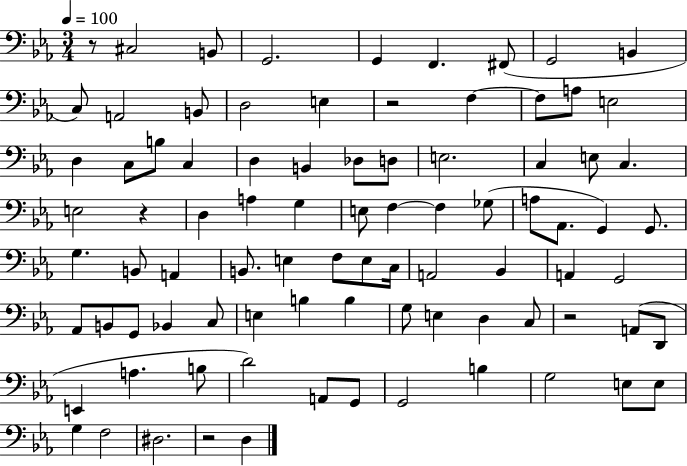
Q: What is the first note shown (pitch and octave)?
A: C#3